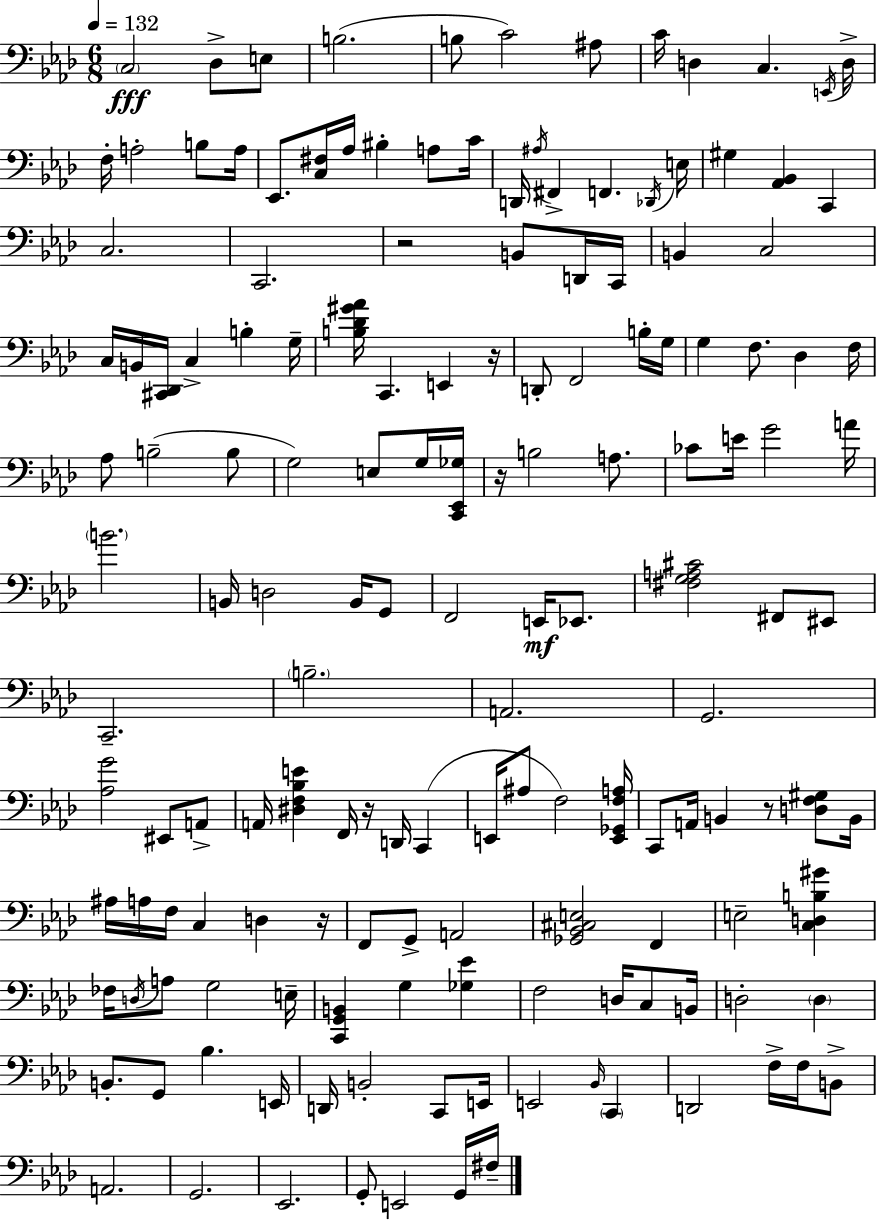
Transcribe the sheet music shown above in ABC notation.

X:1
T:
M:6/8
L:1/8
Q:1/4=132
K:Ab clef=bass
!fff!C,4 !accent!D, =E, | (=B,6 | =B, C4) ^A, | C/2 =D,2 C,3 {/=E,,/2} !accent!=D,/2 |
.F,/2 .=A,4 =B, =A,/2 | E,,3/2 [C,^F,]/2 A,/2 .^B,2 =A, C/2 | =D,,/2 {/^A,/2} !accent!^F,,2 =F,,3 {/_D,,/2} =E,/2 | ^G,2 [A,,B,,]2 C,,2 |
C,6 | C,,6 | z4 =B,, =D,,/2 C,,/2 | =B,,2 C,4 |
C,/2 =B,,/2 [^C,,D,,]/2 !accent!=C,2 .=B,2 !tenuto!G,/2 | [=B,D^GA]/2 C,,3 =E,,2 z/2 | .=D,, F,,4 .=B,/2 G,/2 | G,2 F,3/2 D,2 F,/2 |
A, (!tenuto!=B,4 =B, | G,4) =E, G,/2 [C,,_E,,_G,]/2 | z/2 =B,4 =A,3/2 | _C =E/2 G4 =A/2 |
=B6 | =B,,/2 =D,4 =B,,/2 G,, | F,,4 !mf!=E,,/2 _E,,3/2 | [^F,G,=A,^C]4 ^F,, ^E,, |
!tenuto!C,,6 | !tenuto!=B,6 | =A,,6 | G,,6 |
[A,G]4 ^E,, !accent!=A,, | =A,,/2 [^D,F,B,=E]2 F,,/2 z/2 =D,,/2 (C,,2 | =E,,/2 ^A, F,4) [=E,,_G,,F,=A,]/2 | C,, =A,,/2 =B,,2 z [=D,F,^G,] =B,,/2 |
^A,/2 =A,/2 F,/2 C,2 =D,2 z/2 | F,, !accent!G,, =A,,4 | [_G,,B,,^C,=E,]4 F,,2 | !tenuto!=E,4 [C,=D,=B,^G]2 |
_F,/2 {/=D,/2} =A, G,4 !tenuto!=E,/2 | [C,,G,,=B,,]2 G,2 [_G,E]2 | F,4 =D,/2 C, =B,,/2 | .=D,4 =D,2 |
.=B,,3/2 G,, _B,3 =E,,/2 | =D,,/2 .=B,,4 C,, =E,,/2 | =E,,4 {B,,/2} C,,2 | =D,,4 !accent!F,/2 F,/2 !accent!=B,, |
=A,,6 | G,,6 | E,,6 | .G,, =E,,4 G,,/2 !tenuto!^F,/2 |]